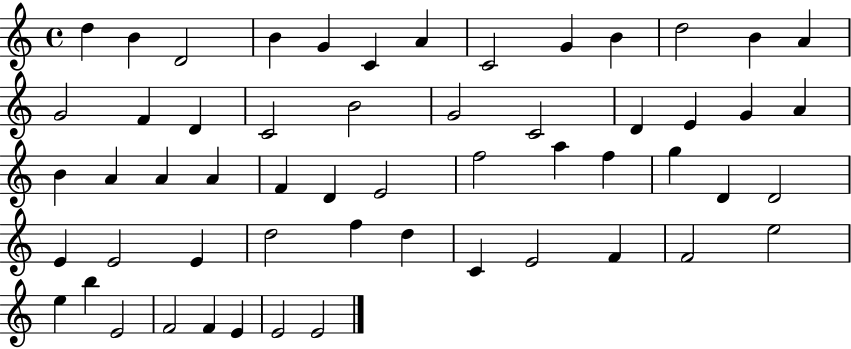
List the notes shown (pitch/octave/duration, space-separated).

D5/q B4/q D4/h B4/q G4/q C4/q A4/q C4/h G4/q B4/q D5/h B4/q A4/q G4/h F4/q D4/q C4/h B4/h G4/h C4/h D4/q E4/q G4/q A4/q B4/q A4/q A4/q A4/q F4/q D4/q E4/h F5/h A5/q F5/q G5/q D4/q D4/h E4/q E4/h E4/q D5/h F5/q D5/q C4/q E4/h F4/q F4/h E5/h E5/q B5/q E4/h F4/h F4/q E4/q E4/h E4/h